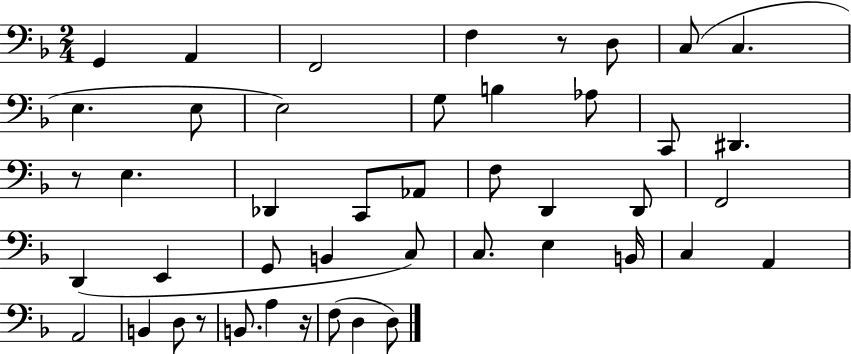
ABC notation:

X:1
T:
M:2/4
L:1/8
K:F clef=bass
G,,2 A,,2 | F,,4 | F,2 z D, | (C, C,3 |
E,3 E, | E,4) | G, =B,2 _A, | C,, ^D,,3 |
z E,3 | _D,,2 C,, _A,, | F, D,,2 D,, | F,,4 |
(D,,2 E,,2 | G,, =B,,2 C,) | C,3/2 E,2 =B,,/2 | C,2 A,,2 |
A,,4 | =B,,2 D, z | =B,,3/2 A,2 z/2 | (F, D,2 D,) |]